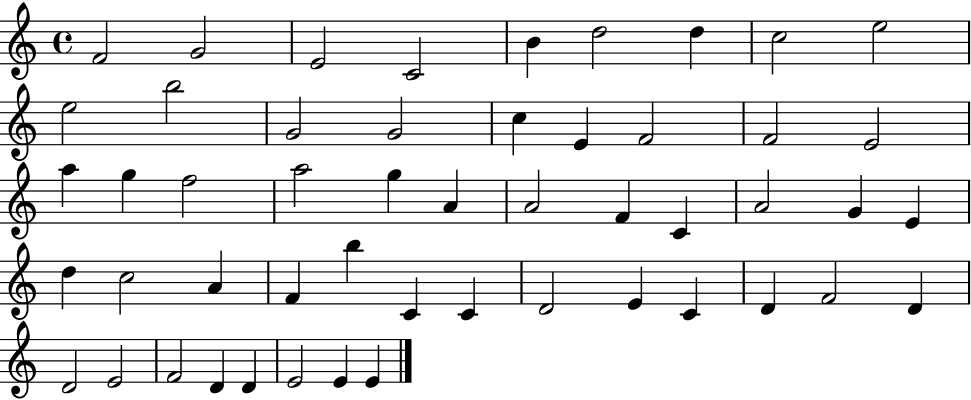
X:1
T:
M:C
L:1/8
K:C
F4 G4 | E4 C4 | B2 d4 d2 | c4 e4 |
e4 b4 | G4 G4 | c2 E2 F4 | F4 E4 |
a2 g2 f4 | a4 g2 A2 | A4 F2 C2 | A4 G2 E2 |
d2 c4 A2 | F2 b2 C2 C2 | D4 E2 C2 | D2 F4 D2 |
D4 E4 | F4 D2 D2 | E4 E2 E2 |]